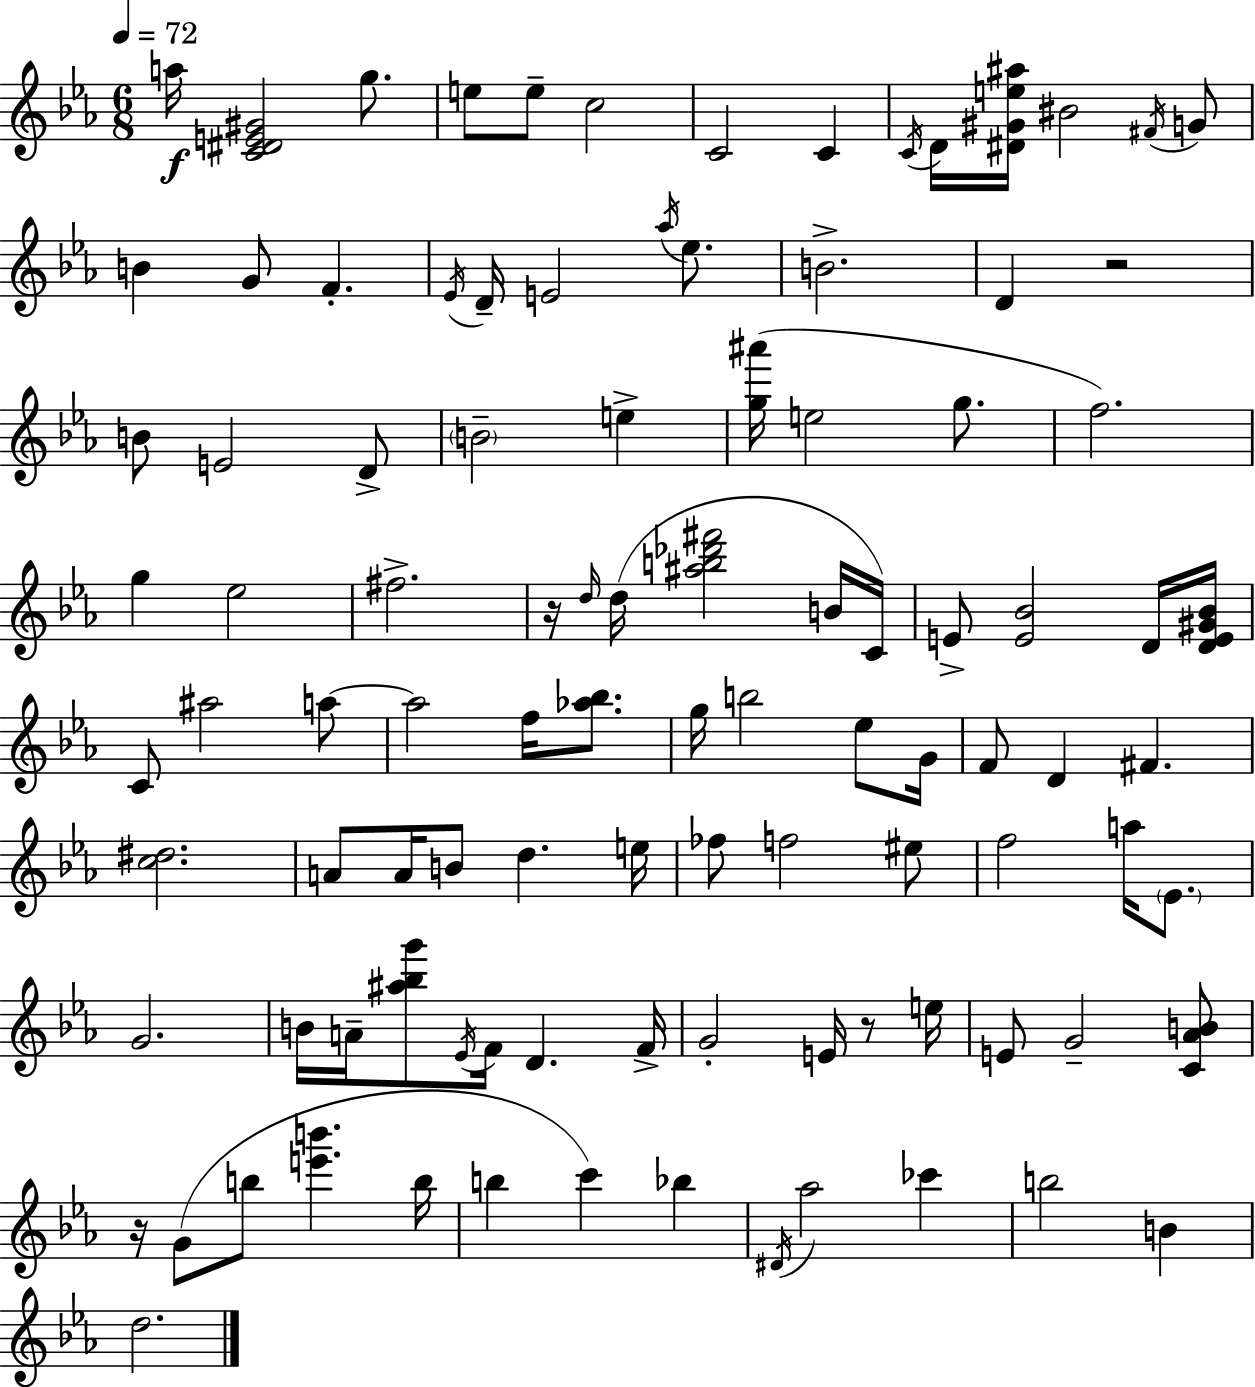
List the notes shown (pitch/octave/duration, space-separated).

A5/s [C4,D#4,E4,G#4]/h G5/e. E5/e E5/e C5/h C4/h C4/q {C4/s} D4/s [D#4,G#4,E5,A#5]/s B#4/h {F#4/s} G4/e B4/q G4/e F4/q. {Eb4/s} D4/s E4/h {Ab5/s} Eb5/e. B4/h. D4/q R/h B4/e E4/h D4/e B4/h E5/q [G5,A#6]/s E5/h G5/e. F5/h. G5/q Eb5/h F#5/h. R/s {D5/s} D5/s [A#5,B5,Db6,F#6]/h B4/s C4/s E4/e [E4,Bb4]/h D4/s [D4,E4,G#4,Bb4]/s C4/e A#5/h A5/e A5/h F5/s [Ab5,Bb5]/e. G5/s B5/h Eb5/e G4/s F4/e D4/q F#4/q. [C5,D#5]/h. A4/e A4/s B4/e D5/q. E5/s Fb5/e F5/h E#5/e F5/h A5/s Eb4/e. G4/h. B4/s A4/s [A#5,Bb5,G6]/e {Eb4/s} F4/s D4/q. F4/s G4/h E4/s R/e E5/s E4/e G4/h [C4,Ab4,B4]/e R/s G4/e B5/e [E6,B6]/q. B5/s B5/q C6/q Bb5/q {D#4/s} Ab5/h Cb6/q B5/h B4/q D5/h.